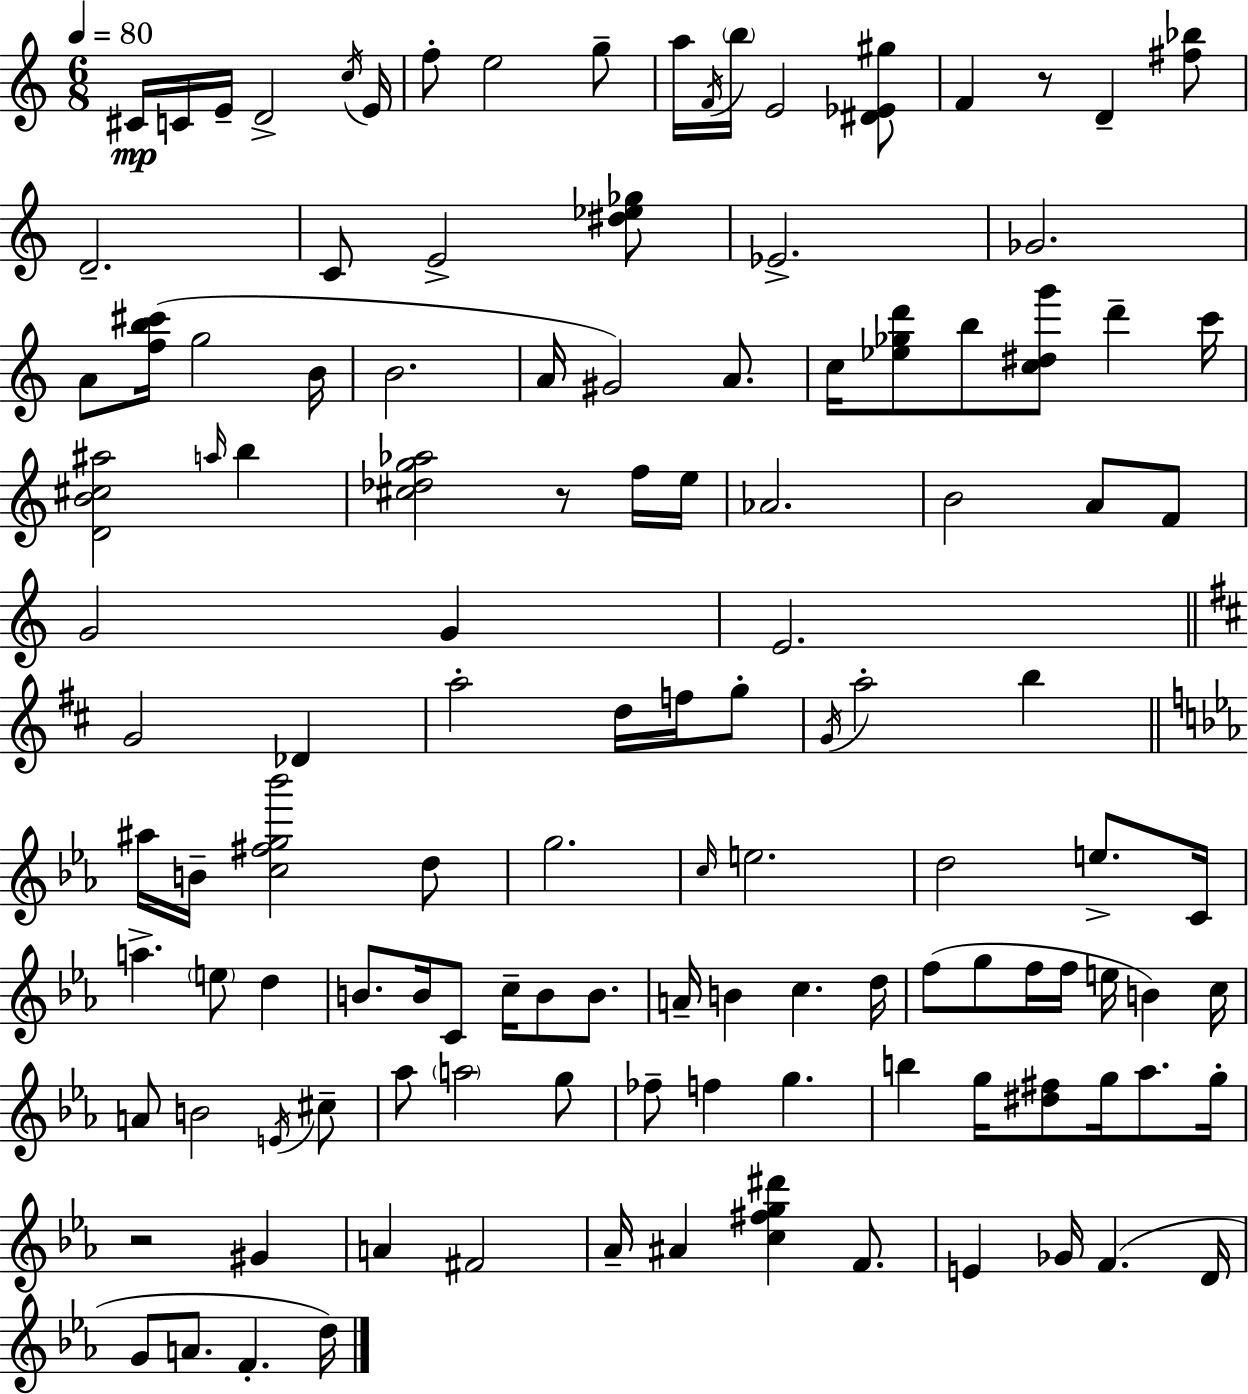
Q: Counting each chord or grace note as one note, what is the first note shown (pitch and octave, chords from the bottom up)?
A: C#4